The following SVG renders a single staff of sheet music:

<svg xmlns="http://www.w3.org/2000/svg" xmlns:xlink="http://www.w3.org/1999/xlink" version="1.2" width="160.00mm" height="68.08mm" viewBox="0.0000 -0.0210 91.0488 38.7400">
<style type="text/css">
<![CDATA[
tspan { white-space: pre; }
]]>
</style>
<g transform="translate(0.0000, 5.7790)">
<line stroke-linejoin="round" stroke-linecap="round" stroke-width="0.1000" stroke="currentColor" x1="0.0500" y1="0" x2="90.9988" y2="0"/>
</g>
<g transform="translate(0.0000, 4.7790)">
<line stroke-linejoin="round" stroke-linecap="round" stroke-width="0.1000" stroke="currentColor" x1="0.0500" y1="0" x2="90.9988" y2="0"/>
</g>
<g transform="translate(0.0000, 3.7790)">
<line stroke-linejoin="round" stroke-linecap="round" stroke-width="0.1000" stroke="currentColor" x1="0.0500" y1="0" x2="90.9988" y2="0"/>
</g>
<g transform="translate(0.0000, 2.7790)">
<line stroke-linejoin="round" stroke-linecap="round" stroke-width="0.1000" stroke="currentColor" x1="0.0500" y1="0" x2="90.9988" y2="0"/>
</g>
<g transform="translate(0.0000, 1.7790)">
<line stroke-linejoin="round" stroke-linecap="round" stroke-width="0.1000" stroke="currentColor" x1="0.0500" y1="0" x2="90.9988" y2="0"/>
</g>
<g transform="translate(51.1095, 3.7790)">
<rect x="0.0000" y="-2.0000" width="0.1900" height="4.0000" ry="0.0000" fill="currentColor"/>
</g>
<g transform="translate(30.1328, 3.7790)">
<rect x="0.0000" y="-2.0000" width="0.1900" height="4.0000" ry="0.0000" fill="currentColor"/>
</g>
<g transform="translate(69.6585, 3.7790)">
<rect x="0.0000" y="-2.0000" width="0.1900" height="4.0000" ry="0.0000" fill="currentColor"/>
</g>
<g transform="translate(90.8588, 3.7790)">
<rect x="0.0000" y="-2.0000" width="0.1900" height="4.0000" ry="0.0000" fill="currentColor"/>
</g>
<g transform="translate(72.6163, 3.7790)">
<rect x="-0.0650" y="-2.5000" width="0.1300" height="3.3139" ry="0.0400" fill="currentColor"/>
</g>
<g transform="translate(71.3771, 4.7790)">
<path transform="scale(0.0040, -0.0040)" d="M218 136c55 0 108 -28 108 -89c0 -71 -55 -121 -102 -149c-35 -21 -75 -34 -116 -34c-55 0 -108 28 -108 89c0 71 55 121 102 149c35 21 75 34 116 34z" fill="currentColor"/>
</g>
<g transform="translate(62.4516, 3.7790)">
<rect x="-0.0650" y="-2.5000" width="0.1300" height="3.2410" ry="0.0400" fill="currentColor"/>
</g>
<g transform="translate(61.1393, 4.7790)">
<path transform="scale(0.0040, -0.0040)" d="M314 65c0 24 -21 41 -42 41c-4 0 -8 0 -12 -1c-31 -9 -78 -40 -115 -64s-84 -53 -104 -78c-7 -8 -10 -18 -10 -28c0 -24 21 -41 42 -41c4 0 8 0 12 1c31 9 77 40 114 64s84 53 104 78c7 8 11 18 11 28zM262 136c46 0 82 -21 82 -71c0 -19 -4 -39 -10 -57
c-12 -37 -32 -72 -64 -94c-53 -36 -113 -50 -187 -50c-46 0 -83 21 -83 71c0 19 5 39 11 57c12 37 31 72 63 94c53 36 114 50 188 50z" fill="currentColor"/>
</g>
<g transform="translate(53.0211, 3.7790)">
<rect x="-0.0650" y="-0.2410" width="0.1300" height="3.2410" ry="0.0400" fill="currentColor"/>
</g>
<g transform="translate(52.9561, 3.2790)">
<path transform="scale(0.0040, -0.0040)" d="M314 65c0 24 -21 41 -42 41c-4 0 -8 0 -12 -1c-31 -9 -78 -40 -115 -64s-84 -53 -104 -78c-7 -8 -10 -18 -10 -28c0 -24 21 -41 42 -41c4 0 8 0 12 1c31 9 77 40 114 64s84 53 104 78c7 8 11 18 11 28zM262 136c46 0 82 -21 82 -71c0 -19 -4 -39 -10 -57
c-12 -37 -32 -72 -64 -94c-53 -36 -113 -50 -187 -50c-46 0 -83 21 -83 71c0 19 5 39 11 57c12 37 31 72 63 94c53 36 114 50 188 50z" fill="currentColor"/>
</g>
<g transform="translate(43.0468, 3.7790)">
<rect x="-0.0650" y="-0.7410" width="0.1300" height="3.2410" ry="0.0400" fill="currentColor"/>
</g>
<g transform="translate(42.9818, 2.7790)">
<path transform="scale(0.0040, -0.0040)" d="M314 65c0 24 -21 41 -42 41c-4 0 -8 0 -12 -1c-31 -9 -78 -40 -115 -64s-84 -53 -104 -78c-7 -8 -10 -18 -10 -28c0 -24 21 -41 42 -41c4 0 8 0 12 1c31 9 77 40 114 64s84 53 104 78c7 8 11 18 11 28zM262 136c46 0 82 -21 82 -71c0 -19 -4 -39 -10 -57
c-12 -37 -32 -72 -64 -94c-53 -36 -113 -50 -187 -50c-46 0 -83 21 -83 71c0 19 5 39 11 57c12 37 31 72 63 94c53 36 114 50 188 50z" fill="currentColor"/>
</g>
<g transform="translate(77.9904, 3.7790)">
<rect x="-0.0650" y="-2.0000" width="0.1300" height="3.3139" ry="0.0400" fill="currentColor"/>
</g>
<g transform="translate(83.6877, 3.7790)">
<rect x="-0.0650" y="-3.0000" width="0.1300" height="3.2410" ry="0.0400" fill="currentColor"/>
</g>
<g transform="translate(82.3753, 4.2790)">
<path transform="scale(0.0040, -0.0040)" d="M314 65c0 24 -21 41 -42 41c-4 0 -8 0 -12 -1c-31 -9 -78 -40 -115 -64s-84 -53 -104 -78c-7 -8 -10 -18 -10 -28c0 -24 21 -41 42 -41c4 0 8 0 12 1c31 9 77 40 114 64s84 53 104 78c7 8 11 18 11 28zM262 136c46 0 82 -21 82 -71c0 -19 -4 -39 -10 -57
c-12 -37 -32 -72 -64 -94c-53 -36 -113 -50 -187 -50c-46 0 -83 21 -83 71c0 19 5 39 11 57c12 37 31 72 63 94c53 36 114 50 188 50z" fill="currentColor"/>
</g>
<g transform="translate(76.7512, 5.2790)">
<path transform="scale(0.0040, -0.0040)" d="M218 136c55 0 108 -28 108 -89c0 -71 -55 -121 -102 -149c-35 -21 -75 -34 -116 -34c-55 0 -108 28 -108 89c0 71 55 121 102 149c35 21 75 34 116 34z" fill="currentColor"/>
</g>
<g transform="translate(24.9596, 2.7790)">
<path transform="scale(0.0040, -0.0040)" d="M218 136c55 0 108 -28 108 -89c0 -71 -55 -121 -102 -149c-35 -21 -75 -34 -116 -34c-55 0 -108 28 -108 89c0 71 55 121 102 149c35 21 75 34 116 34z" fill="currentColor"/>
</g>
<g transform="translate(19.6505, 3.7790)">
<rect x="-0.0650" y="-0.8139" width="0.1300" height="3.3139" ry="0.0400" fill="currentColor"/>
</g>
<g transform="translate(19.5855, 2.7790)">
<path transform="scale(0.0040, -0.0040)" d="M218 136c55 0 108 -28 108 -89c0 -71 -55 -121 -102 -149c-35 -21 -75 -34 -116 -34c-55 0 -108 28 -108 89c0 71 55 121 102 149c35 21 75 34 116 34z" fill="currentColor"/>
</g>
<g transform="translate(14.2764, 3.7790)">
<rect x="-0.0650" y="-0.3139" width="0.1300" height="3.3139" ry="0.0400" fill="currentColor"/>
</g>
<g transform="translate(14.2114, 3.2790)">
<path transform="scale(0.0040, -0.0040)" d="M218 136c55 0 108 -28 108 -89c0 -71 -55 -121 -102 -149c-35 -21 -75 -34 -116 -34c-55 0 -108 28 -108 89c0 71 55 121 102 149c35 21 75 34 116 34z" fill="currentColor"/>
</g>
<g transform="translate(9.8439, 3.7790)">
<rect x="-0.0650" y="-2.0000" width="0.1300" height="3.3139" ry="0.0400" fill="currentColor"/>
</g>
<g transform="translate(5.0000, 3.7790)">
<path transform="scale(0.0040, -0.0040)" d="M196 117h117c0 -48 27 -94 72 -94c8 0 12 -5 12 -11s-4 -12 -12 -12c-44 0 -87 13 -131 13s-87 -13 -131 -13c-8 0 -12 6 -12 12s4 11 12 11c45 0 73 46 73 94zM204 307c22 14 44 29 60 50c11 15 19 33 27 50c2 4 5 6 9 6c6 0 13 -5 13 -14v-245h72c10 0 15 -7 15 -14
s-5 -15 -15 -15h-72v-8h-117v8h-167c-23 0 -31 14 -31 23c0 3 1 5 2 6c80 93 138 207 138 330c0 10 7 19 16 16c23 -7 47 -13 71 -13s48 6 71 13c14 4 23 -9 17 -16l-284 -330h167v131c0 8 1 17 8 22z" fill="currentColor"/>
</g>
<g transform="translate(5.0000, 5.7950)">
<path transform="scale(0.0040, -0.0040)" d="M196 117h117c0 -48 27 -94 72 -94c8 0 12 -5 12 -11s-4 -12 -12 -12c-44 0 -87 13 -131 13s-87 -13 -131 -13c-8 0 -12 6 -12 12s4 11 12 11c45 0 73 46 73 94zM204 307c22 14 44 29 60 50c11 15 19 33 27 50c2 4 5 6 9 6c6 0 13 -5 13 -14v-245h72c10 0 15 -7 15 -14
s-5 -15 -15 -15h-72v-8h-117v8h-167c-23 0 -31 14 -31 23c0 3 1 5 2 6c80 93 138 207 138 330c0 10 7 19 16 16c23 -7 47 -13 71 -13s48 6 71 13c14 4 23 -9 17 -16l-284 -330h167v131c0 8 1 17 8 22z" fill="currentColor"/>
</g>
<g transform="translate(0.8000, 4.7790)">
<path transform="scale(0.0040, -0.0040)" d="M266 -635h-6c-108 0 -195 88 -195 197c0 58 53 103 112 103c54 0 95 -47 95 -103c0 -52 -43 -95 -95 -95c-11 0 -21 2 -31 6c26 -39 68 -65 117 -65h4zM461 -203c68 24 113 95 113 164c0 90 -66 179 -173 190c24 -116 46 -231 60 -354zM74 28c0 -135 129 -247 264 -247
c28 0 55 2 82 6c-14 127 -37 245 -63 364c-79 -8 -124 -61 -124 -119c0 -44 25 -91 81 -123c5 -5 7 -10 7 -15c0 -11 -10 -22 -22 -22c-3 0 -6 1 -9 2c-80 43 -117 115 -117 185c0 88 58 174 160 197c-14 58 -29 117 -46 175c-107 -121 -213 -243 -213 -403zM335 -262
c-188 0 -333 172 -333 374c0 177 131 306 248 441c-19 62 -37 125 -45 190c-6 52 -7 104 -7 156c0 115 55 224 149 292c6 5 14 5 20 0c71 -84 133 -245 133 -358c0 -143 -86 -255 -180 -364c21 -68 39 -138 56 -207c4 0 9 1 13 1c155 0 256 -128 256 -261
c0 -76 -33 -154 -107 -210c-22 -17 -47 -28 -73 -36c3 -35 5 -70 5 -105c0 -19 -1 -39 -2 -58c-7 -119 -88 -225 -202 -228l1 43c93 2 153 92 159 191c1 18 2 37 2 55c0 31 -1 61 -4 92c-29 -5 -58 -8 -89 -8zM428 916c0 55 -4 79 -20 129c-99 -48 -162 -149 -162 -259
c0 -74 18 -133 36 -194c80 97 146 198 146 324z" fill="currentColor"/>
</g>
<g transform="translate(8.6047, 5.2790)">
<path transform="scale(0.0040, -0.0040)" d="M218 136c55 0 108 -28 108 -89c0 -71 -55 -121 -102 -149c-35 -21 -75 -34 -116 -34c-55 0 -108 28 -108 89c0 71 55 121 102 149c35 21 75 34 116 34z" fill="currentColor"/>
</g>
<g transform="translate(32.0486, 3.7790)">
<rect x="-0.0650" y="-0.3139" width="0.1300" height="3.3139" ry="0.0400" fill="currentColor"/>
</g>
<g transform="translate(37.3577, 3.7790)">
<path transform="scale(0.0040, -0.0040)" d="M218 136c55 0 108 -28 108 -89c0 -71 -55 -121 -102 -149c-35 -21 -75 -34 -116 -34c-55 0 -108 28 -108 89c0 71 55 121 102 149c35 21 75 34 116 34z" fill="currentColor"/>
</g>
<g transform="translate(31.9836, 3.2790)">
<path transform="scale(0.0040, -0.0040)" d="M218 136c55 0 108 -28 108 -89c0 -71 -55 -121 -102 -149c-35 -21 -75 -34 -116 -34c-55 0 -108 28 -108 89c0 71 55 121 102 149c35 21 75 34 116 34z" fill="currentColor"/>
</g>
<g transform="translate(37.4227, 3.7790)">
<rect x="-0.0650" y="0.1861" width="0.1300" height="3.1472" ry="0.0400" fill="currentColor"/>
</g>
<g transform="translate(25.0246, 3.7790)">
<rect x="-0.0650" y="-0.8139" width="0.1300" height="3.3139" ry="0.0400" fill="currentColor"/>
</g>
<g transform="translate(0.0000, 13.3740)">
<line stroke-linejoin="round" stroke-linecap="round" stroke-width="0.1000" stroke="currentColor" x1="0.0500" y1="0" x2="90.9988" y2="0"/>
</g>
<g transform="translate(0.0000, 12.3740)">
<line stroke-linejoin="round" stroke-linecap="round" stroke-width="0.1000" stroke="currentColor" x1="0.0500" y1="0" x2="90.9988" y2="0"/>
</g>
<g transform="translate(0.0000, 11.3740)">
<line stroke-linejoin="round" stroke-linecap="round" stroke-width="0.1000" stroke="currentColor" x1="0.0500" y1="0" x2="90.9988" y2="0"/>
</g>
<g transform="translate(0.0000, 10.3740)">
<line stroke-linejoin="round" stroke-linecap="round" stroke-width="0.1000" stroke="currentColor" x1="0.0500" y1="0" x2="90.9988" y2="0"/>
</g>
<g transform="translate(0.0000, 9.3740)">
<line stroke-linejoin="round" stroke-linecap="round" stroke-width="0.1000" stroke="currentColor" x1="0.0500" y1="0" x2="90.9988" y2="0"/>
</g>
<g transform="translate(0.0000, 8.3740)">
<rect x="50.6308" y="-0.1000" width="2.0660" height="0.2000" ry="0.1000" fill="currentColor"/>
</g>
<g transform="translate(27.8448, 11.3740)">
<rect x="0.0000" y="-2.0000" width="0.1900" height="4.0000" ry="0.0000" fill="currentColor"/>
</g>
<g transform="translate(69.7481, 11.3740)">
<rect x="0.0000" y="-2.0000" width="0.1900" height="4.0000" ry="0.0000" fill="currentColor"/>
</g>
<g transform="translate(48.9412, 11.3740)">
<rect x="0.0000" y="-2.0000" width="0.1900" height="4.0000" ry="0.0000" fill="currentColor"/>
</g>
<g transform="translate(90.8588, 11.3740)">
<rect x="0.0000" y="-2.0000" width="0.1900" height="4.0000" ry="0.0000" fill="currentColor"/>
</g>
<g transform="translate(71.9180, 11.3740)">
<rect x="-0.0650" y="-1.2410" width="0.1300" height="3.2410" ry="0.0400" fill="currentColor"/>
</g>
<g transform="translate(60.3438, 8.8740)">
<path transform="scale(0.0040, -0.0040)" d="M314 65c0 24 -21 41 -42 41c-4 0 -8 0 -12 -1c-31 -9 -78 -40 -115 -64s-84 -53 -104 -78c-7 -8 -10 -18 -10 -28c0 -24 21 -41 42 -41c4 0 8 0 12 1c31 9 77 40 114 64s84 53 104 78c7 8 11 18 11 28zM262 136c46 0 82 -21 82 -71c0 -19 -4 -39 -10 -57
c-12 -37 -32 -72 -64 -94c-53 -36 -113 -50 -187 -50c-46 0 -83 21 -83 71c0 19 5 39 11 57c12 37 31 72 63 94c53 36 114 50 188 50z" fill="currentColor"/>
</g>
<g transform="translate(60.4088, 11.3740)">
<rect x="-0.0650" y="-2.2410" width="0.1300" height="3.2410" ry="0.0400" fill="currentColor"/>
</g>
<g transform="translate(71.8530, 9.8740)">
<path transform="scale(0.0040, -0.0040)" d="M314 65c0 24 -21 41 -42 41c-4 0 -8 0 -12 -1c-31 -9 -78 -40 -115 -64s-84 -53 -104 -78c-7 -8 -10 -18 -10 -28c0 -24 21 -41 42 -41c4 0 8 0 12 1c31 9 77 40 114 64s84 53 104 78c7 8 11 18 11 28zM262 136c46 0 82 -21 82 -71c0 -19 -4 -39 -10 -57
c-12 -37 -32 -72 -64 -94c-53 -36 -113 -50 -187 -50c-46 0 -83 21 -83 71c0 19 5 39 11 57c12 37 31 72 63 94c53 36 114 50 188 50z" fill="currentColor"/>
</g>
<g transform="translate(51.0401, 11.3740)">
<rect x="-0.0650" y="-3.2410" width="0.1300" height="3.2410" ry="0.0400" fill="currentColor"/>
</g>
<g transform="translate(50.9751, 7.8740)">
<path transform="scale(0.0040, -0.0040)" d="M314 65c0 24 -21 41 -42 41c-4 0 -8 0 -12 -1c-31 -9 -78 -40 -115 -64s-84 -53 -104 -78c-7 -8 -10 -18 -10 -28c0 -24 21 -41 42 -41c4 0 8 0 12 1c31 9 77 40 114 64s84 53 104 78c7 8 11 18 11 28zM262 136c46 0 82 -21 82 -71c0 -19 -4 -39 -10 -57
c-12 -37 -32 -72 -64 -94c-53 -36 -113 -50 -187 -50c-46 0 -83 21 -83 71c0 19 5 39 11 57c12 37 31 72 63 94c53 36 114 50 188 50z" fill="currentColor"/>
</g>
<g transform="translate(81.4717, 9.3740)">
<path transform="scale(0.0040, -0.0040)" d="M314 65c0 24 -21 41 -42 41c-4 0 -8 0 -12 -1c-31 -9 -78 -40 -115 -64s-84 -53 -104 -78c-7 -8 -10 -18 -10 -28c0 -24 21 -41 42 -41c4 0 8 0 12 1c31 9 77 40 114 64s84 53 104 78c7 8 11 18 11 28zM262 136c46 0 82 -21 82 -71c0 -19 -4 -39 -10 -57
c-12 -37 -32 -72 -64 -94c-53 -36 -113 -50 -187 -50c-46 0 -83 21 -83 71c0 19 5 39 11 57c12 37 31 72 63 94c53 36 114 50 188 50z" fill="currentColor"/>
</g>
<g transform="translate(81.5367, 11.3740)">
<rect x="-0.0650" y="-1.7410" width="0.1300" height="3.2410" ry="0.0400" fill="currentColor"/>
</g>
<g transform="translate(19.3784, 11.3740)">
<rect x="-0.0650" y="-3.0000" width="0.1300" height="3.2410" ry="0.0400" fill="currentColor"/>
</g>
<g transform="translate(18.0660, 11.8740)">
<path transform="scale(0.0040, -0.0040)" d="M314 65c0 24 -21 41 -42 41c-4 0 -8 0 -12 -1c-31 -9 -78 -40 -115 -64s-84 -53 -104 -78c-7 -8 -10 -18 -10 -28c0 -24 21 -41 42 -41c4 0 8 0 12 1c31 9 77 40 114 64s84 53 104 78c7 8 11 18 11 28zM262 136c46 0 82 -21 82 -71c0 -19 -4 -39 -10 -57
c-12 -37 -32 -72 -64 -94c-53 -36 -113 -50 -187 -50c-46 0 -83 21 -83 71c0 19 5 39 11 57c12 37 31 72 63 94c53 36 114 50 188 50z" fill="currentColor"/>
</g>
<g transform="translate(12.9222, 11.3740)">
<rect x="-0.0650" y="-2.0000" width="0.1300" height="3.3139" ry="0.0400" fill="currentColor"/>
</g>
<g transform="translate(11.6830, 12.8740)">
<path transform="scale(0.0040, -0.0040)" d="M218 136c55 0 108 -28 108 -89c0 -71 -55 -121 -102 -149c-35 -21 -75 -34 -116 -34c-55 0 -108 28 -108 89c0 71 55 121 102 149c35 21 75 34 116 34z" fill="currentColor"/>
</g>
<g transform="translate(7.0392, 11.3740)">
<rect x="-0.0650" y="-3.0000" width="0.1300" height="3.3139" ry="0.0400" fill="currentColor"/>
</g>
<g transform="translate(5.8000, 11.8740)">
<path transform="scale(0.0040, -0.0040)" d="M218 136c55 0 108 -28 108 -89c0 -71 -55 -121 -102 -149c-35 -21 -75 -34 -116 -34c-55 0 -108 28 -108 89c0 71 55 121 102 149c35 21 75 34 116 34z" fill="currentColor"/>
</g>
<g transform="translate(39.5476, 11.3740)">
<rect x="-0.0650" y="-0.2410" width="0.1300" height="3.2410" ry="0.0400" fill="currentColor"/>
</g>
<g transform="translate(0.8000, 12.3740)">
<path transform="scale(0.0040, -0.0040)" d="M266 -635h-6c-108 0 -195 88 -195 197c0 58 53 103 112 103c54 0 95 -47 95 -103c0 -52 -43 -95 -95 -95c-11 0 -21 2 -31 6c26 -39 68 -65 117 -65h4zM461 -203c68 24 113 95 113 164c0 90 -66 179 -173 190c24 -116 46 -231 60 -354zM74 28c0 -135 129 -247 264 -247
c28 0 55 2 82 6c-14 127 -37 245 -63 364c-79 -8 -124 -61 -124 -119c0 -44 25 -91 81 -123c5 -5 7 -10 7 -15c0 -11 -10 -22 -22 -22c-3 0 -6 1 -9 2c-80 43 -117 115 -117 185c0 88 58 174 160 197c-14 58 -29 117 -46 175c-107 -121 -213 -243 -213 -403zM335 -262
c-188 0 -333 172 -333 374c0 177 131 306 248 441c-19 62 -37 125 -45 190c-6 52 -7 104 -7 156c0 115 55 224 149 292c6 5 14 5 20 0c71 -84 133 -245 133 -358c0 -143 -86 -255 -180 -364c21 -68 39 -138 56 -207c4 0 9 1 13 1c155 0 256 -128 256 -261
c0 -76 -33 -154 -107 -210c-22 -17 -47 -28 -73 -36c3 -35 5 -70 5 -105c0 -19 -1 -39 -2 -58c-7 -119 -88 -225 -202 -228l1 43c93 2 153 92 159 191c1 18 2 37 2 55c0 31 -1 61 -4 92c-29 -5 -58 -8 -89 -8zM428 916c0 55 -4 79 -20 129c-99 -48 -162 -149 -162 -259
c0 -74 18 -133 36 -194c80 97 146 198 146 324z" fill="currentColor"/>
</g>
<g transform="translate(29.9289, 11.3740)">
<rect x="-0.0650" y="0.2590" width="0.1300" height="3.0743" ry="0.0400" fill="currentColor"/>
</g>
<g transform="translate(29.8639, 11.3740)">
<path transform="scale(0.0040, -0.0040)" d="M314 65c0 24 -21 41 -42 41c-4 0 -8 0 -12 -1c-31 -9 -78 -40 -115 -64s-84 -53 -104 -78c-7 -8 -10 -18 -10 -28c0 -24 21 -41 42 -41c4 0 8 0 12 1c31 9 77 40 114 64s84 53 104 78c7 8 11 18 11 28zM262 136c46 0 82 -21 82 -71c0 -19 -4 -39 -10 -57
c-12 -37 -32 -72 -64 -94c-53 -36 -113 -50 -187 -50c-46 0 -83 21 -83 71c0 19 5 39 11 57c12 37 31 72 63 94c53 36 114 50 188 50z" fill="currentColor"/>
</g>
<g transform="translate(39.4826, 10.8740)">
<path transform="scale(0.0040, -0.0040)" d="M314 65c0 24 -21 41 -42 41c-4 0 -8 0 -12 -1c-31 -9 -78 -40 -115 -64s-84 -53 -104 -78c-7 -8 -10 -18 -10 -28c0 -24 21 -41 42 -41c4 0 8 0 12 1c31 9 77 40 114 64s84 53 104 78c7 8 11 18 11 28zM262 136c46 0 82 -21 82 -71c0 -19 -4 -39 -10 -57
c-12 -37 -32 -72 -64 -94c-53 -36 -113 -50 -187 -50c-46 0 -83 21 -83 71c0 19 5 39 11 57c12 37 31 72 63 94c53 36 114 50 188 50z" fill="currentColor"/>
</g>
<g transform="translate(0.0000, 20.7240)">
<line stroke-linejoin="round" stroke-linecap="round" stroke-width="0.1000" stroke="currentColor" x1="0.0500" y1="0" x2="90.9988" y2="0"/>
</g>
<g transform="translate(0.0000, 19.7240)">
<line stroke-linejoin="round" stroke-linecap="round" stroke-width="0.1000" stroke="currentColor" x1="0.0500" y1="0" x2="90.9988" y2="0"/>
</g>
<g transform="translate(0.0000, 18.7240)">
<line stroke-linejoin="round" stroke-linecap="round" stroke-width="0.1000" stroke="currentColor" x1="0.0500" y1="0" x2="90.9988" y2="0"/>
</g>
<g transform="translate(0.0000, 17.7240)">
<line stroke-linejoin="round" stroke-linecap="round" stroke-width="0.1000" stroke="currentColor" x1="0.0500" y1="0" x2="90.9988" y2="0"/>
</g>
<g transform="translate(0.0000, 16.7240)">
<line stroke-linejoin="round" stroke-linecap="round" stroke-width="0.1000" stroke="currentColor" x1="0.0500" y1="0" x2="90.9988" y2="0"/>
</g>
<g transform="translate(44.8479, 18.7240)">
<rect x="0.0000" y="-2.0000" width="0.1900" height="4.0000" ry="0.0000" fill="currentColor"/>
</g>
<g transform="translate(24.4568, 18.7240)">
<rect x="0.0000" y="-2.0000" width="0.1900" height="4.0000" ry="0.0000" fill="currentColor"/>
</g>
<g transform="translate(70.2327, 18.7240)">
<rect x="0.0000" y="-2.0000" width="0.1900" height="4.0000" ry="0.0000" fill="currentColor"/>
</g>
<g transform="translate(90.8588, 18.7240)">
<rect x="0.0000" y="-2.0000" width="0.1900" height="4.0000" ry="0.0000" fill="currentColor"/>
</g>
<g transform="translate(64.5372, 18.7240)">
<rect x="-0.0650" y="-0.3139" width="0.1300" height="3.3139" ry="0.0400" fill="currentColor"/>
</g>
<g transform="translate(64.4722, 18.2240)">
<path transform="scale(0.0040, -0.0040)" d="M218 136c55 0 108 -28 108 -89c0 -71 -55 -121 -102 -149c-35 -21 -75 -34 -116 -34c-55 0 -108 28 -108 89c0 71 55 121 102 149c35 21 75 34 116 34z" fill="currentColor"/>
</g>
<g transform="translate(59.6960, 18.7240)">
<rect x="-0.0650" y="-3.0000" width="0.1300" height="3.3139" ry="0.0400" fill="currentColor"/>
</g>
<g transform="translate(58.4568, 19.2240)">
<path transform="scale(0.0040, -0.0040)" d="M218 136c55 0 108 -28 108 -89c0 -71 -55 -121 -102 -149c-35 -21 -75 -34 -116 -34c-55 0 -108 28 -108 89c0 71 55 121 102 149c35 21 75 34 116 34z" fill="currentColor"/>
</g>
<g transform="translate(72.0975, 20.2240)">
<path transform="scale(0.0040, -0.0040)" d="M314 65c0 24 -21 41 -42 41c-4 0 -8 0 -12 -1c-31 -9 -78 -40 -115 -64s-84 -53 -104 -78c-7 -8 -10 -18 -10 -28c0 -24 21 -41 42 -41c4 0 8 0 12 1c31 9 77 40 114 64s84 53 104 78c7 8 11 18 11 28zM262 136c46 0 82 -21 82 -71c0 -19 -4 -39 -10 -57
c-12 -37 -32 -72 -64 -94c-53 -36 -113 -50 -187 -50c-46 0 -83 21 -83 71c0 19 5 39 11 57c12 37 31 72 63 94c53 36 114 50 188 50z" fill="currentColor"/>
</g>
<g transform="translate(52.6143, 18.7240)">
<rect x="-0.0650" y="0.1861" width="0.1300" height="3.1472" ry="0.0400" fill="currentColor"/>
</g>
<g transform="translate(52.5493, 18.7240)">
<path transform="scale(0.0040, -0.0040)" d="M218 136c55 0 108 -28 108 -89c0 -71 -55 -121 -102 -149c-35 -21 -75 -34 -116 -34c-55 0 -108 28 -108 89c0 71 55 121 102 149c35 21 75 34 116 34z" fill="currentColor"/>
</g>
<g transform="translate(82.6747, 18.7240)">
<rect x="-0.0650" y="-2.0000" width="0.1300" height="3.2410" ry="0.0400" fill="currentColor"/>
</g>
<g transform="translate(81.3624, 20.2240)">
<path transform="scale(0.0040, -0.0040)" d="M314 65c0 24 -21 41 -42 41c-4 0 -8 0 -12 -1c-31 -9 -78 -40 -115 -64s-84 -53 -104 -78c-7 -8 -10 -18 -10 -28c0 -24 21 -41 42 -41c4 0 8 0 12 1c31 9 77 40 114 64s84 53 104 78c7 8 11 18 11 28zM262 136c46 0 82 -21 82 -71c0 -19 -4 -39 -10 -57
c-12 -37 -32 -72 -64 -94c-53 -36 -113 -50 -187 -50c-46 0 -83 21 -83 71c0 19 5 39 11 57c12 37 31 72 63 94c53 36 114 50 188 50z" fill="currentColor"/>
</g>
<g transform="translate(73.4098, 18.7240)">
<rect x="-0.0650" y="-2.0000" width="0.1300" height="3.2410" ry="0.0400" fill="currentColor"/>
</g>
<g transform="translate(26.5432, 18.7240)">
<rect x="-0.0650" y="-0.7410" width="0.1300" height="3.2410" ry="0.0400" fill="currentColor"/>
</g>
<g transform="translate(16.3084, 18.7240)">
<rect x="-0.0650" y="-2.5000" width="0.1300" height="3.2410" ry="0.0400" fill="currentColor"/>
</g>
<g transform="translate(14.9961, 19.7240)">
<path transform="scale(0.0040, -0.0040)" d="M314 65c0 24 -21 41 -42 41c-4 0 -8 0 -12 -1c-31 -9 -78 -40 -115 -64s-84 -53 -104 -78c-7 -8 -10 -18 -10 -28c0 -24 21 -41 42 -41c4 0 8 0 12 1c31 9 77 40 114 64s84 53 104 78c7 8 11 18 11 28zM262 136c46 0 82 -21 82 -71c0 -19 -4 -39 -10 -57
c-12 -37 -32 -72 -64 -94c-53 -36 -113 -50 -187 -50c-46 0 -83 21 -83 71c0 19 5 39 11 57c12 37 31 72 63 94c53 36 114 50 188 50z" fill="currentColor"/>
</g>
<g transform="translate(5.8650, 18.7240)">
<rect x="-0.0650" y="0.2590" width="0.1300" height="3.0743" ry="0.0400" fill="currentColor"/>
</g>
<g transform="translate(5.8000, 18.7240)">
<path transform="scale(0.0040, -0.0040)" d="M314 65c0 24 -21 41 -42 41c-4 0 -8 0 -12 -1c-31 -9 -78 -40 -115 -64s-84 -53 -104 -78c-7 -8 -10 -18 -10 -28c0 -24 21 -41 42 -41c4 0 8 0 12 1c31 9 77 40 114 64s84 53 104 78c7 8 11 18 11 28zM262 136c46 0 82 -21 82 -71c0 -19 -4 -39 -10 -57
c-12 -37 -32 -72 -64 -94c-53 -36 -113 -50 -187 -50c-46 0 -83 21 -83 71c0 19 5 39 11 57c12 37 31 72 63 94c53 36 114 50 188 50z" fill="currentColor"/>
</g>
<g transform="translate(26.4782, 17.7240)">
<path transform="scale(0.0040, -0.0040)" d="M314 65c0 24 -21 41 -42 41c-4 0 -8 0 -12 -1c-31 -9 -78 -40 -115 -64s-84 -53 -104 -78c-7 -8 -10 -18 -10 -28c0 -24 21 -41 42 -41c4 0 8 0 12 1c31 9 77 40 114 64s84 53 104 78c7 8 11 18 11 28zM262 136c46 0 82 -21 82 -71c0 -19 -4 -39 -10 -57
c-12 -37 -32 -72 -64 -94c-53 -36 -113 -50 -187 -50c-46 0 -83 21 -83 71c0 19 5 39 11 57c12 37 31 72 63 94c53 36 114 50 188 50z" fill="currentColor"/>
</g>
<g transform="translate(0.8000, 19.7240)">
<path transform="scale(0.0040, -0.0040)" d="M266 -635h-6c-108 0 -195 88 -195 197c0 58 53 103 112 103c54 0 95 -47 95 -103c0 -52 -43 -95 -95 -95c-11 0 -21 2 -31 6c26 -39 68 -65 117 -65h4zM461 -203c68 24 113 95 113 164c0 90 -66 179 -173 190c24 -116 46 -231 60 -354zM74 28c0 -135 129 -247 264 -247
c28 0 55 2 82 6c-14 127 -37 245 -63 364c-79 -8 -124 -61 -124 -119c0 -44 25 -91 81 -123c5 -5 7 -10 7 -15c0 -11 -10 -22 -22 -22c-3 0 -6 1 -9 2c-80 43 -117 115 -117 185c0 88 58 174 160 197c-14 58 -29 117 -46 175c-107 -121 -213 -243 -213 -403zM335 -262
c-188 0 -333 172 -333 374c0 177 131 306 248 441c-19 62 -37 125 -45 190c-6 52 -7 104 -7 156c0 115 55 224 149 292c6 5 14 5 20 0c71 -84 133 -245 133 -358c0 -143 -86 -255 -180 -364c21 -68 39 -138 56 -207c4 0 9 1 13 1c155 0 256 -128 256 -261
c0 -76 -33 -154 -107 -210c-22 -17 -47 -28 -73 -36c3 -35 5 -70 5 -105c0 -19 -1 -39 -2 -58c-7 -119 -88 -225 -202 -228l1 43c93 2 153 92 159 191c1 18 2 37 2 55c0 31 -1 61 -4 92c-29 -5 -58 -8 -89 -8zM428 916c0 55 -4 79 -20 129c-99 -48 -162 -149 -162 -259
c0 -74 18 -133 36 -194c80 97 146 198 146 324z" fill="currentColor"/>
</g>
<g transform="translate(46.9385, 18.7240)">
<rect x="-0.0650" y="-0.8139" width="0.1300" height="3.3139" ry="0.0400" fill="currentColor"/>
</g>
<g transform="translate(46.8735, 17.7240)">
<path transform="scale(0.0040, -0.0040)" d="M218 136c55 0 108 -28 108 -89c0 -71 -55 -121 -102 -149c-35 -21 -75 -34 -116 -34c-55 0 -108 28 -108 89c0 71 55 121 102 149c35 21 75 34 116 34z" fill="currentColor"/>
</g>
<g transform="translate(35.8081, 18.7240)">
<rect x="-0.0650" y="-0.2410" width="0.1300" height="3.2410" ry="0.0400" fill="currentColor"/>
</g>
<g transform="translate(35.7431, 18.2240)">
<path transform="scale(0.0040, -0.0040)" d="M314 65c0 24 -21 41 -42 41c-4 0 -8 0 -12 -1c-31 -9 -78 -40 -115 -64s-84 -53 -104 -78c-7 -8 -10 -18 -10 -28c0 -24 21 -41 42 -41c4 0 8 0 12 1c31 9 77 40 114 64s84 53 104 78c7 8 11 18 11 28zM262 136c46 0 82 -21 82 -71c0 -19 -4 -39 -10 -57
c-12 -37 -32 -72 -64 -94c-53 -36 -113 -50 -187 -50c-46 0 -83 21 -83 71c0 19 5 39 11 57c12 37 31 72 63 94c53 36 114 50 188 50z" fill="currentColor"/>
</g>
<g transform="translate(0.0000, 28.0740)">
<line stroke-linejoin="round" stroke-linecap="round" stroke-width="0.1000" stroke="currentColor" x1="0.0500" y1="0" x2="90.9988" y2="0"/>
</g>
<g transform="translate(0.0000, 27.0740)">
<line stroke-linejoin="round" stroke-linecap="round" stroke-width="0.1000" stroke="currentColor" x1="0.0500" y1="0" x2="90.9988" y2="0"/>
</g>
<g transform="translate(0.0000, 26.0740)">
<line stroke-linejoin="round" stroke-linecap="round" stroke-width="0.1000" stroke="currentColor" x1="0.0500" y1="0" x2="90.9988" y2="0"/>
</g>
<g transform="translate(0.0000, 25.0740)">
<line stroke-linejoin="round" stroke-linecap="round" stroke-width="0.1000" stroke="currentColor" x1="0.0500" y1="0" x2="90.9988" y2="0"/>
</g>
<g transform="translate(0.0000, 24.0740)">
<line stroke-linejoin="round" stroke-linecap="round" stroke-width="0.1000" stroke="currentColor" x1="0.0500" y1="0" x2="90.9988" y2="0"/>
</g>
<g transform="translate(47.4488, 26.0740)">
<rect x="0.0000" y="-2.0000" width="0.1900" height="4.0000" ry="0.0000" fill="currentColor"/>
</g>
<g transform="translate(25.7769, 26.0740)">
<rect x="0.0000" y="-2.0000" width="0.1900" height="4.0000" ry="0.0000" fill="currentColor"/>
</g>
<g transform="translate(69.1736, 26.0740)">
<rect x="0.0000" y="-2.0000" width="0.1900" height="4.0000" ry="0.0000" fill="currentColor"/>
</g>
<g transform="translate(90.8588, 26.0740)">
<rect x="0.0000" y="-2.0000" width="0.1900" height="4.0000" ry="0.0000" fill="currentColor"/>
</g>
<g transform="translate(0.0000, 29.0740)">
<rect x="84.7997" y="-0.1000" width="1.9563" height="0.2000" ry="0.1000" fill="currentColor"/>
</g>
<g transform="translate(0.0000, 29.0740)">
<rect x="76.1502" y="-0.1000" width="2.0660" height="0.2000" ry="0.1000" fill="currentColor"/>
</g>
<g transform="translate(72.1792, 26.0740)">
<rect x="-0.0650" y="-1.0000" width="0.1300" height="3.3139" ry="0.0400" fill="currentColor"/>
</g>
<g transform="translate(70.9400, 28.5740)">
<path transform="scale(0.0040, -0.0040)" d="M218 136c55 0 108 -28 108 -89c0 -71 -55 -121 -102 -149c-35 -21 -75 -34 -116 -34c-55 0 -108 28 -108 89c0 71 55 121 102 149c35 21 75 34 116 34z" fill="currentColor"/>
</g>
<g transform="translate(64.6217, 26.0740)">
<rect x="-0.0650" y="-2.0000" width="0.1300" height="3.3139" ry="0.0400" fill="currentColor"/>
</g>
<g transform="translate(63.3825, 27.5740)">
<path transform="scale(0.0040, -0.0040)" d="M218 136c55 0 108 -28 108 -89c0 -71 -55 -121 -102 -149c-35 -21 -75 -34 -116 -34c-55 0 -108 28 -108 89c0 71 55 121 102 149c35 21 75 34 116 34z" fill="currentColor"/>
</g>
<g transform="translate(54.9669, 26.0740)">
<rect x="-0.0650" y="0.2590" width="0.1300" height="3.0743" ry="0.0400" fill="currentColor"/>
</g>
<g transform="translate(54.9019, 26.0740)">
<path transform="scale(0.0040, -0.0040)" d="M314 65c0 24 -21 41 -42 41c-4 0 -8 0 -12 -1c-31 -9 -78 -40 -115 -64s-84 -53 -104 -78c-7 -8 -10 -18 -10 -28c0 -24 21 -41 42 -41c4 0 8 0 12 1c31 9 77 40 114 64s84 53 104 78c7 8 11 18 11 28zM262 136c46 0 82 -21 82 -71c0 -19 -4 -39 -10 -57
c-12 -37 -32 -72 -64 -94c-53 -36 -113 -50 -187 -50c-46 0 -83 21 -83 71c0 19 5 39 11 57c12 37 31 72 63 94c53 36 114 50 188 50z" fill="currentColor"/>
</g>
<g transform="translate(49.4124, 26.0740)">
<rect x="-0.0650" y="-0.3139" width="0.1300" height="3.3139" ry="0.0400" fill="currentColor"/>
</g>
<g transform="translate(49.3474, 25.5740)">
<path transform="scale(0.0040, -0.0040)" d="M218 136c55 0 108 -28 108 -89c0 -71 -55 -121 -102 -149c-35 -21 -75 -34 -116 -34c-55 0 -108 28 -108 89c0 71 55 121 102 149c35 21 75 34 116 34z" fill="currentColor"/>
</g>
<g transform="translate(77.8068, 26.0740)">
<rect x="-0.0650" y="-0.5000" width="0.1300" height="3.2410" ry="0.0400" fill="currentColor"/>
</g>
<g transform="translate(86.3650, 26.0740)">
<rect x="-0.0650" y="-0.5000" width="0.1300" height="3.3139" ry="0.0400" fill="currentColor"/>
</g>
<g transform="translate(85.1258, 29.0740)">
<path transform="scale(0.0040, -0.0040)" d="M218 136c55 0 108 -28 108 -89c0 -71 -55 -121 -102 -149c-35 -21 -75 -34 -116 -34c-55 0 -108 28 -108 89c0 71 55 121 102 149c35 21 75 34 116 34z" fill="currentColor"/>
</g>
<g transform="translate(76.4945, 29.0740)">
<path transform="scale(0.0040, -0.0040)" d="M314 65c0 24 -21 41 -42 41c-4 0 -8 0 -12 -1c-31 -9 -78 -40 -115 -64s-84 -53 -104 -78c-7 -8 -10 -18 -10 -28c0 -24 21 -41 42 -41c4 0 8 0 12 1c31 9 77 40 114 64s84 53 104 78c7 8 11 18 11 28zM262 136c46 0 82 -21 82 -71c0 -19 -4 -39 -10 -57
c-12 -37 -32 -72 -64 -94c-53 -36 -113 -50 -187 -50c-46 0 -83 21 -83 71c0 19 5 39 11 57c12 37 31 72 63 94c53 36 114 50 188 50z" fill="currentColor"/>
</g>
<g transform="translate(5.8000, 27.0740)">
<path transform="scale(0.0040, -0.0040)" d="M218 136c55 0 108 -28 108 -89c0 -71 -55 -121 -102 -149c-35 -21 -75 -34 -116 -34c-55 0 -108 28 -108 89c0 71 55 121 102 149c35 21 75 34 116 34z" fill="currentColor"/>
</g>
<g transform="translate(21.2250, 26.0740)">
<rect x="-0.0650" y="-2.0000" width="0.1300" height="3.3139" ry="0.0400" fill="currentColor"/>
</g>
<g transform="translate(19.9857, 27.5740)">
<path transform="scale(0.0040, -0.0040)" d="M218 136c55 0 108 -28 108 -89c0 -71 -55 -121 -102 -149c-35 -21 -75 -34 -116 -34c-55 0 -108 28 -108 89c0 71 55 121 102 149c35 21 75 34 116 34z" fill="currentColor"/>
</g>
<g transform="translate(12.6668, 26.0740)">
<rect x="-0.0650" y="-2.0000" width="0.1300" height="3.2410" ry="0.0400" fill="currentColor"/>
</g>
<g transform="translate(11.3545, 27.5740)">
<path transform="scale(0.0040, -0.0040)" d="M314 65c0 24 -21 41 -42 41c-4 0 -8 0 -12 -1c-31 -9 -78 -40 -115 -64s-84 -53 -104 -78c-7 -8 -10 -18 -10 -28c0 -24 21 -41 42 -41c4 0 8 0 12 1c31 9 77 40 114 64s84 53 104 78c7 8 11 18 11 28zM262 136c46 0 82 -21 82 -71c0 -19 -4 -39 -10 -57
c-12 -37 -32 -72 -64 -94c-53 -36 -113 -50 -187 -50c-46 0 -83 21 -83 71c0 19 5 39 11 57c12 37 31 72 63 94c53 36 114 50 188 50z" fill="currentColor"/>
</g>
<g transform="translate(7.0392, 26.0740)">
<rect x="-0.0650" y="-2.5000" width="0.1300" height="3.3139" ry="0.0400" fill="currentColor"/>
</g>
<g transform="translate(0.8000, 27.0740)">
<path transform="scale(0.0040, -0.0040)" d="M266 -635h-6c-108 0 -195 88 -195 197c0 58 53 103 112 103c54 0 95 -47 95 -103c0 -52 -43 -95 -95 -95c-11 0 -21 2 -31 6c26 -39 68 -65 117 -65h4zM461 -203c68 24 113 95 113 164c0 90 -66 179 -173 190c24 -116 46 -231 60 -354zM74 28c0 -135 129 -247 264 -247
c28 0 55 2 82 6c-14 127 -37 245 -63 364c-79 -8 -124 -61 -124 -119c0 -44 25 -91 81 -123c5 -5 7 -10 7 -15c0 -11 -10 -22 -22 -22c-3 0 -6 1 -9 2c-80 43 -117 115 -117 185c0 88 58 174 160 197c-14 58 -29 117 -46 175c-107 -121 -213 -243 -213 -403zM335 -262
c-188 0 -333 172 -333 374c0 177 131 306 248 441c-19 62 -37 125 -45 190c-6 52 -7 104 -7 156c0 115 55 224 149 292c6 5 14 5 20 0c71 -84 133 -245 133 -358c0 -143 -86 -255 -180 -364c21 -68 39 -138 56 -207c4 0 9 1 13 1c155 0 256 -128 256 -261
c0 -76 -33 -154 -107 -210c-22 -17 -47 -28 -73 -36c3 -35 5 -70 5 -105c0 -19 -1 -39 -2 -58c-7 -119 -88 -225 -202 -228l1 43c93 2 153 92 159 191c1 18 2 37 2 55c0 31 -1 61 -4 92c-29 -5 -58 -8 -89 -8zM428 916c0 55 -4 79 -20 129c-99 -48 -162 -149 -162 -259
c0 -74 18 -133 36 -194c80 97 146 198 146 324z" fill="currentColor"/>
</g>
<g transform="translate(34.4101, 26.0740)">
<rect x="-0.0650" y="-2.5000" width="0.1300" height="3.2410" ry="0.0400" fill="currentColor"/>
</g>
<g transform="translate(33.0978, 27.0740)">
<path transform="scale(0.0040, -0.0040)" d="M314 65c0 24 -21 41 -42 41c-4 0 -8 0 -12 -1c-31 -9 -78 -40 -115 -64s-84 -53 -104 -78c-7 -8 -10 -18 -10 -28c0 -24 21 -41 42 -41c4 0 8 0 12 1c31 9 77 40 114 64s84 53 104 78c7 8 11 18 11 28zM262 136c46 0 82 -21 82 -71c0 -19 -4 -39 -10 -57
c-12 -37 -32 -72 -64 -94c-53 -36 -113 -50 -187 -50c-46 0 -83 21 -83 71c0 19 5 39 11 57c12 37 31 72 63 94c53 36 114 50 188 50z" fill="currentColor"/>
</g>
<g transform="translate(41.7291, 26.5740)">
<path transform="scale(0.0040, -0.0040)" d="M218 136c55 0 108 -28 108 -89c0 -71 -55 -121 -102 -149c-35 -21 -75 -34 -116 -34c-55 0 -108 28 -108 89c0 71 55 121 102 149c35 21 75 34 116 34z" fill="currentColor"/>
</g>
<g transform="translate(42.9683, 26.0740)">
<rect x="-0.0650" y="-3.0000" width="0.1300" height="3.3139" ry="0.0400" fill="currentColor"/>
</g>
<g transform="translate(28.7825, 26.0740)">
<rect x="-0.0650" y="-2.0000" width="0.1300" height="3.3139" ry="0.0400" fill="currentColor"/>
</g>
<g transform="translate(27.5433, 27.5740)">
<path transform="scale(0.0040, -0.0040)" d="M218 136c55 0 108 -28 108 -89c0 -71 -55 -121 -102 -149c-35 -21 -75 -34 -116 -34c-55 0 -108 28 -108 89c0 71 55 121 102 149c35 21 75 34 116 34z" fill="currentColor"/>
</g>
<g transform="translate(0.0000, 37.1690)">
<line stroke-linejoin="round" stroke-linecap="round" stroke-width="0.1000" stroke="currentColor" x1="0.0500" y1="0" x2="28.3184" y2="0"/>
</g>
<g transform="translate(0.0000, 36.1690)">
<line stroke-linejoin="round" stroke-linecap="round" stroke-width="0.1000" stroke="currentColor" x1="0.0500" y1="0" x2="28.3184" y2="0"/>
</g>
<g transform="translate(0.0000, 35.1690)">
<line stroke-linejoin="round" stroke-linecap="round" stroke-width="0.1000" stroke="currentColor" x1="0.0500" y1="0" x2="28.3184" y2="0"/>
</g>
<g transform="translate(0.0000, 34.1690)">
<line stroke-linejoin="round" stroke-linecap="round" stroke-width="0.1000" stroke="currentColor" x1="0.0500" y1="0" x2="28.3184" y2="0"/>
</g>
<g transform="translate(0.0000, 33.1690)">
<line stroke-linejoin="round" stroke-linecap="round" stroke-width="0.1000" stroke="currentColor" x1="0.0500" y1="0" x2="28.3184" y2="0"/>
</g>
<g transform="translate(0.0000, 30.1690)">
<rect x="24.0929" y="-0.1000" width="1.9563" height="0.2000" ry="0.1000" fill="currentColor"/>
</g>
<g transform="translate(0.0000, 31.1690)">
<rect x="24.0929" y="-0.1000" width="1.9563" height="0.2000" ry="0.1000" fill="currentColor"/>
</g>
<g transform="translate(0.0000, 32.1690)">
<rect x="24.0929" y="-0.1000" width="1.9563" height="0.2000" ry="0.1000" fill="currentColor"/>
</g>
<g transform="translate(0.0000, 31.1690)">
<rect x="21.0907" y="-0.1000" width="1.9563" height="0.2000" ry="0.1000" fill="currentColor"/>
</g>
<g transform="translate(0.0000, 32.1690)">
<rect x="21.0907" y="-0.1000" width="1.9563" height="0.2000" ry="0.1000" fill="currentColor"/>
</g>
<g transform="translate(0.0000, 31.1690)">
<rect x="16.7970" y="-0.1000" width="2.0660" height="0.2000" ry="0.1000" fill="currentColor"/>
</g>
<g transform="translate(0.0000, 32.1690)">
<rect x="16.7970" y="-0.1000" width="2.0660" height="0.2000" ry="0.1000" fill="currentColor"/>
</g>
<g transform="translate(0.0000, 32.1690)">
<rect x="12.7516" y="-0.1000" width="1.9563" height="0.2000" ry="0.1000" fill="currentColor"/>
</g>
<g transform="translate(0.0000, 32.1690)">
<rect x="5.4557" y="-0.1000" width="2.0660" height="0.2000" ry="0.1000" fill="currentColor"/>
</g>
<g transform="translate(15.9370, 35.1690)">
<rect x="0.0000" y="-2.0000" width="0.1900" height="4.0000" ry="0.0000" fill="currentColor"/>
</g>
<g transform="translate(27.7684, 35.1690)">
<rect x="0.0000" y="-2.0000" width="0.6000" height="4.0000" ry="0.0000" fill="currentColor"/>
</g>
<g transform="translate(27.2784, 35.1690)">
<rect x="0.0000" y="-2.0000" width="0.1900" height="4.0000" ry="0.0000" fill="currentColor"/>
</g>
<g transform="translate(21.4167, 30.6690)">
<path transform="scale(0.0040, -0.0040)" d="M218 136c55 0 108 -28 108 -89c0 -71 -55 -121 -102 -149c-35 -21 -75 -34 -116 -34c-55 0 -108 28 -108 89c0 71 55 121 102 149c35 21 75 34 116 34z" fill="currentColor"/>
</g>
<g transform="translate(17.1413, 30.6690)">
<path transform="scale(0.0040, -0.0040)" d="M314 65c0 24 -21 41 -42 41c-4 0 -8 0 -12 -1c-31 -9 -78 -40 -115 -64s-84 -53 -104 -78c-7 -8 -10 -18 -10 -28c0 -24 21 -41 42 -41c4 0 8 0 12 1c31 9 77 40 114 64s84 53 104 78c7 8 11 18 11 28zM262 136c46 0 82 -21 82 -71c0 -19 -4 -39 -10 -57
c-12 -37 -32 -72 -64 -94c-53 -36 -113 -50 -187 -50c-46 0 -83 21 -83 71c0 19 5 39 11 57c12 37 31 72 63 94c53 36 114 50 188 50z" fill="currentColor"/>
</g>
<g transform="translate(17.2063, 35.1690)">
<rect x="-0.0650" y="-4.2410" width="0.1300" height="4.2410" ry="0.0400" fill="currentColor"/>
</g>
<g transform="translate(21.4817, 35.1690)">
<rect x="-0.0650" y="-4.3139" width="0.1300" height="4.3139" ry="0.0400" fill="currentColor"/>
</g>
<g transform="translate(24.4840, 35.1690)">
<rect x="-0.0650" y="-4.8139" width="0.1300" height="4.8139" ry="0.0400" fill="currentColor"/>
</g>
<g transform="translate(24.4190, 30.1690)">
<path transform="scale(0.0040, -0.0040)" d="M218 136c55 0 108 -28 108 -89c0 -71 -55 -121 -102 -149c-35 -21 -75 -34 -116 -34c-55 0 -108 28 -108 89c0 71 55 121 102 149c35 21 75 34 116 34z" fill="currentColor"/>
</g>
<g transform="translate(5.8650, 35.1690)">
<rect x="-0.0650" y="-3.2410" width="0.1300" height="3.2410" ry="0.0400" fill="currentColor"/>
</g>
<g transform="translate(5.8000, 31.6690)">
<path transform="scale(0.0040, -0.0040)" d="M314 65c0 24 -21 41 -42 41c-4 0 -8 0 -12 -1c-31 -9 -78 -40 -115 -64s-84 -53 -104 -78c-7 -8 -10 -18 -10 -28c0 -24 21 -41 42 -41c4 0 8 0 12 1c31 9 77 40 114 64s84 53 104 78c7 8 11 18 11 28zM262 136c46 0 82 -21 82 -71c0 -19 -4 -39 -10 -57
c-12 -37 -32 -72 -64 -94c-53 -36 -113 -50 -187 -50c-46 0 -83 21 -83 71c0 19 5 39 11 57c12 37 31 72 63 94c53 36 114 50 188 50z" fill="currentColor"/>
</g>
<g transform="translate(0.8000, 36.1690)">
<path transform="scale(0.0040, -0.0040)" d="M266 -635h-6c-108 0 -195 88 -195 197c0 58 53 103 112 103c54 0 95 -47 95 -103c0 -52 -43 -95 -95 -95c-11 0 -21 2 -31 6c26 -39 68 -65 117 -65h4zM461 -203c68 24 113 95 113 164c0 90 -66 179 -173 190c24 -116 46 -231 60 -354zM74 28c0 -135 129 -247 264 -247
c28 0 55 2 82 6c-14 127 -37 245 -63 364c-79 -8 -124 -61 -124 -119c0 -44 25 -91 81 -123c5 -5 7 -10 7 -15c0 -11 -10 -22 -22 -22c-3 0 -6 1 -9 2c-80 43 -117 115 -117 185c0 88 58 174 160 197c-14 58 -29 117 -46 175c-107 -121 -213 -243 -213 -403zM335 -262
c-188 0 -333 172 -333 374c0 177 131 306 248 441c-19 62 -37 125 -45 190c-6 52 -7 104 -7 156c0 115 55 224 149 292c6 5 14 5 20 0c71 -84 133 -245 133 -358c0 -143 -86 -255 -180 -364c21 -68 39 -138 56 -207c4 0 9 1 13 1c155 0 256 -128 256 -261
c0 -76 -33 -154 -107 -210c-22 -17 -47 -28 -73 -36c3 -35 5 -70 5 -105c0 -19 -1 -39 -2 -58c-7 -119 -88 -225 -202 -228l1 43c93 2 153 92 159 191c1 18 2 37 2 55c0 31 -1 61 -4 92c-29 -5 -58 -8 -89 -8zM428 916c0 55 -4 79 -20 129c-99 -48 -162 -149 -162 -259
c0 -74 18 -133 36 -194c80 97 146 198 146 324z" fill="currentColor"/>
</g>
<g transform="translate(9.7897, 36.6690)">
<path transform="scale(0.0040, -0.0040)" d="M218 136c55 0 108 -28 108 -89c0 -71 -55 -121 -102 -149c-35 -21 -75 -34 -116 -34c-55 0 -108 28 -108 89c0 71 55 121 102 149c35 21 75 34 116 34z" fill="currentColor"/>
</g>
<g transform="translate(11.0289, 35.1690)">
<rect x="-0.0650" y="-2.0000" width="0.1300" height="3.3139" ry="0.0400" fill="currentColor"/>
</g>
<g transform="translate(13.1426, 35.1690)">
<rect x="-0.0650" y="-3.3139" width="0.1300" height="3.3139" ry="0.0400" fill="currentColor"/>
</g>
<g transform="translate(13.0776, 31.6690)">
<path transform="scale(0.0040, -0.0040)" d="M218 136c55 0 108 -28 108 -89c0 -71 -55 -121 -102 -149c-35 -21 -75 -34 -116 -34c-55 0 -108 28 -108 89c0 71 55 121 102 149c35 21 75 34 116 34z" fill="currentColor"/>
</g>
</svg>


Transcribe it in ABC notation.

X:1
T:
M:4/4
L:1/8
K:C
F2 c2 d2 d2 | c2 B2 d4 | c4 G4 | G2 F2 A4 |
A2 F2 A4 | B4 c4 | b4 g4 | e4 f4 |
B4 G4 | d4 c4 | d2 B2 A2 c2 | F4 F4 |
G2 F4 F2 | F2 G4 A2 | c2 B4 F2 | D2 C4 C2 |
b4 F2 b2 | d'4 d'2 e'2 |]